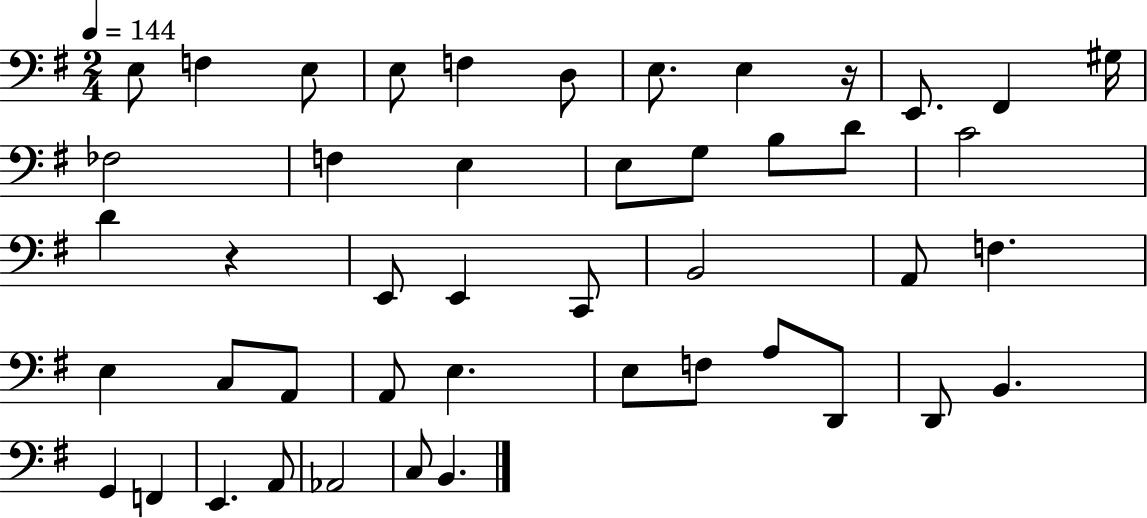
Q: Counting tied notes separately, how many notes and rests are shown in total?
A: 46